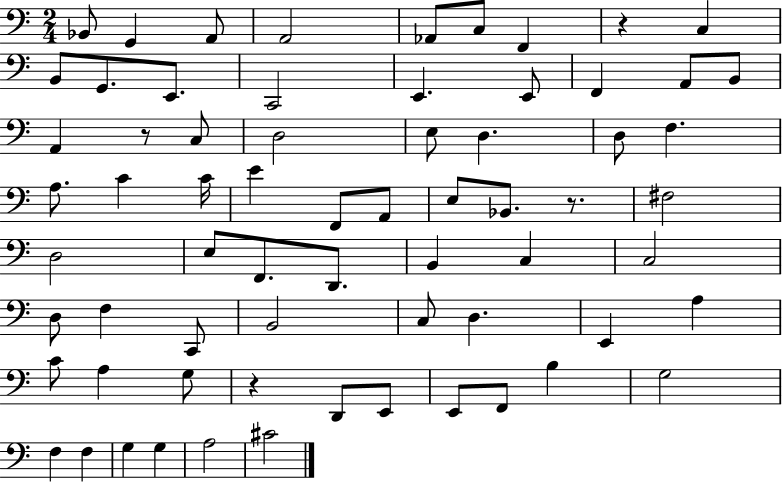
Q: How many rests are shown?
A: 4